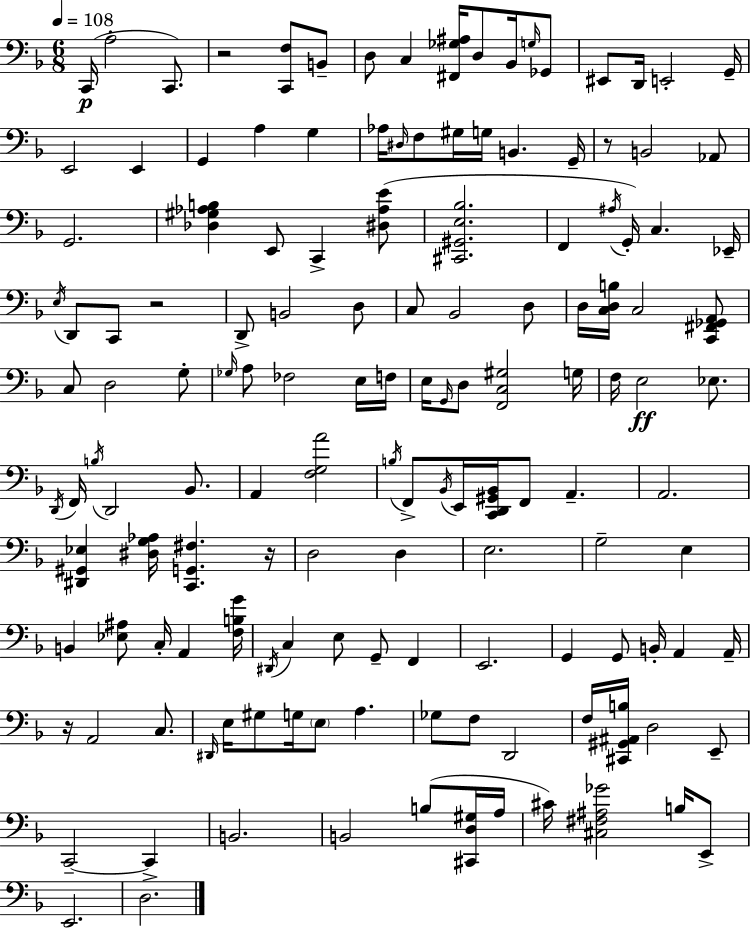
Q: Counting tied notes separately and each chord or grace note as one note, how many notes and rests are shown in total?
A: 142